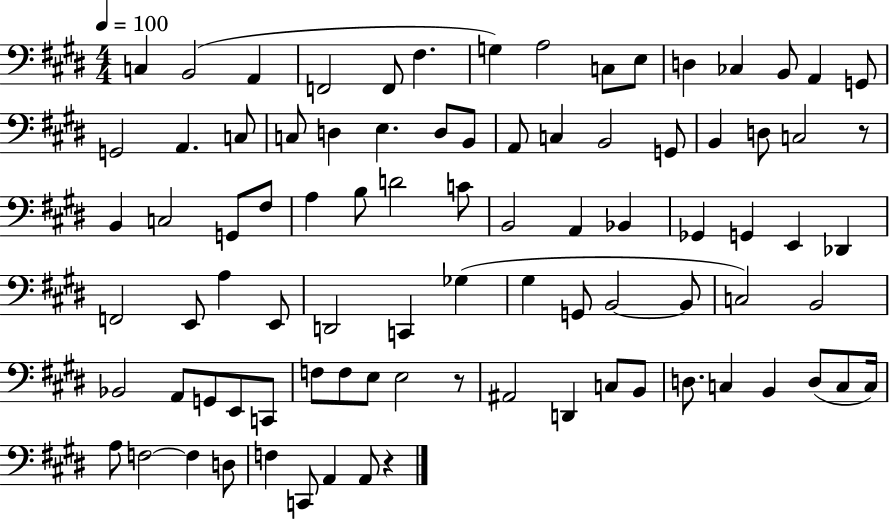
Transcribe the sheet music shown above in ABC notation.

X:1
T:
M:4/4
L:1/8
Q:1/4=100
K:E clef=bass
=C,2 (B,,4 A,,2 | =F,,4 =F,, ^F,3 | =G,2) A,4 =C, E, | =D,2 _C,2 B,, A,,2 =G,, |
=G,,4 A,,3 =C, | =C, =D,2 E,3 =D, B,, | A,, =C,2 B,,4 =G,, | B,,2 =D, =C,4 z |
B,,2 =C,4 =G,, F, | A,2 B, =D4 =C | B,,4 A,,2 _B,,2 | _G,,2 =G,,2 E,,2 _D,,2 |
=F,,4 E,, A,2 E,, | =D,,4 =C,,2 (_G,2 | G,2 =G,, B,,4- B,, | =C,4) B,,4 |
_B,,4 A,, =G,, E,, =C,, | =F, =F, E, E,4 z | ^A,,4 =D,,2 =C, B,, | =D,3/2 =C,2 B,,2 (=D, =C, =C,/2) |
A, =F,4- =F,2 =D, | =F,2 =C,, A,,2 A,, z2 |]